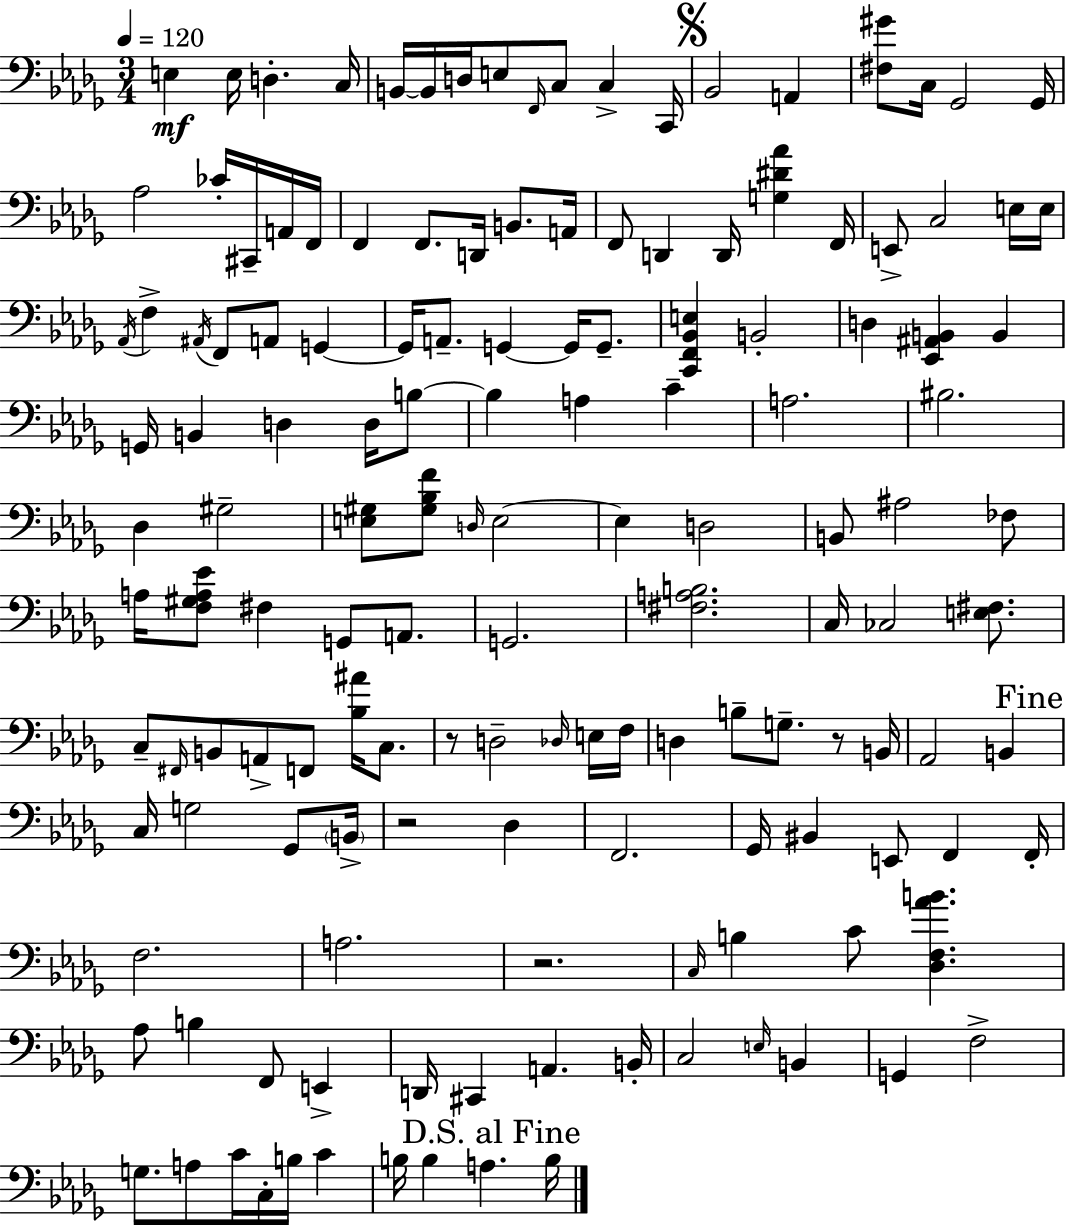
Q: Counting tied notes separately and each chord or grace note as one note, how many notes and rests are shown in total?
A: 145